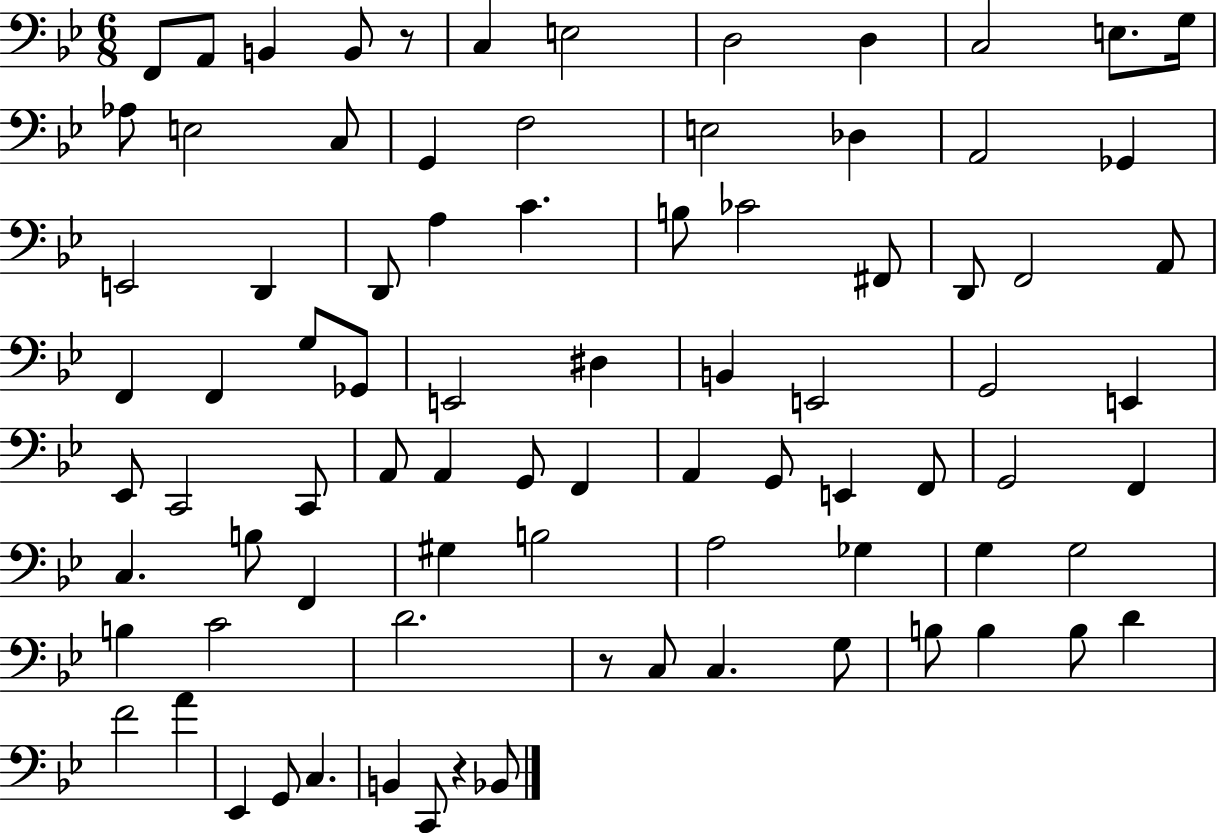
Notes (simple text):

F2/e A2/e B2/q B2/e R/e C3/q E3/h D3/h D3/q C3/h E3/e. G3/s Ab3/e E3/h C3/e G2/q F3/h E3/h Db3/q A2/h Gb2/q E2/h D2/q D2/e A3/q C4/q. B3/e Cb4/h F#2/e D2/e F2/h A2/e F2/q F2/q G3/e Gb2/e E2/h D#3/q B2/q E2/h G2/h E2/q Eb2/e C2/h C2/e A2/e A2/q G2/e F2/q A2/q G2/e E2/q F2/e G2/h F2/q C3/q. B3/e F2/q G#3/q B3/h A3/h Gb3/q G3/q G3/h B3/q C4/h D4/h. R/e C3/e C3/q. G3/e B3/e B3/q B3/e D4/q F4/h A4/q Eb2/q G2/e C3/q. B2/q C2/e R/q Bb2/e